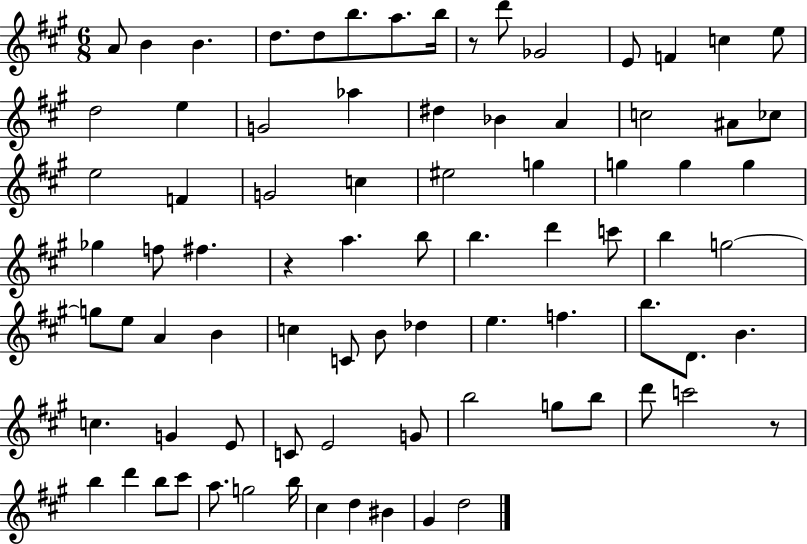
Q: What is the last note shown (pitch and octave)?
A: D5